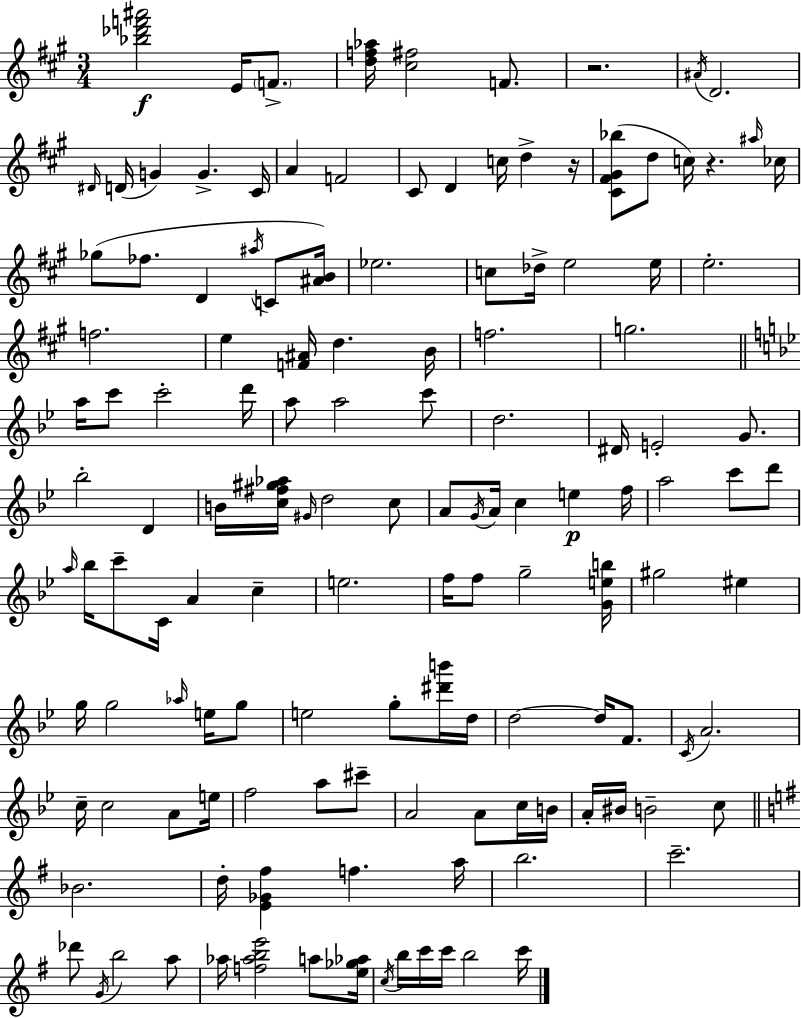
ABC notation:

X:1
T:
M:3/4
L:1/8
K:A
!f![_b_d'=f'^a']4 E/2 !accent!=F3/2 | [d=f_a]/2 [c^f]4 =F3/2 | z6 | {/^A/2} D6 |
{^D/2} (=D/2 =G2) !accent!=G3 C/2 | A2 =F4 | C D2 =c/2 !accent!d2 z/2 | ([CFG_b] d =c/2) z3 {^a/2} _c/2 |
(_g _f3/2 D2 {/^a/2} =C [^AB]/2) | _e6 | =c !accent!_d/2 e4 e/2 | .e6 |
=f6 | e2 [=F^A]/2 d3 B/2 | =f6 | =g6 ||
K:Bb
a/2 c' .c'4 d'/2 | a a4 c' | d6 | ^D/2 .=E4 G3/2 |
.b4 D2 | =B/2 [c^f^g_a]/2 {^G/2} d4 c | A {/G/2} A/2 c2 !p!=e2 f/2 | a4 c' d' |
{a/2} b/2 !tenuto!c' C/2 A2 !tenuto!c2 | =e6 | f/2 f !tenuto!g4 [G=e=b]/2 | ^g4 ^e2 |
g/2 g4 {_a/2} =e/2 g | =e4 .g [^d'=b']/2 =d/2 | d4- d/2 F3/2 | {/C/2} A6 |
!tenuto!c/2 c4 A =e/2 | f4 a !tenuto!^c' | A4 A c/2 =B/2 | .A/2 ^B/2 !tenuto!=B4 c ||
K:G
_B6 | .d/2 [E_Gf]2 =f3 a/2 | b6 | !tenuto!c'6 |
_d' {/G/2} b4 a | _a/2 [=f_abe']4 =a [e_g_a]/2 | {/c/2} b/2 c'/2 c'/2 b4 c'/2 |]